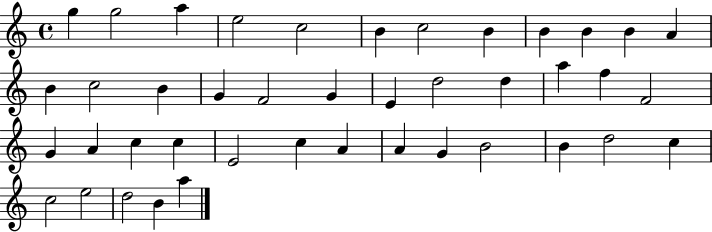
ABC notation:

X:1
T:
M:C
L:1/8
K:C
g2 g4 a2 | e4 c4 | B2 c4 B2 | B2 B2 B2 A2 |
B2 c4 B2 | G2 F4 G2 | E2 d4 d2 | a2 f2 F4 |
G2 A2 c2 c2 | E4 c2 A2 | A2 G2 B4 | B2 d4 c2 |
c4 e4 | d4 B2 a2 |]